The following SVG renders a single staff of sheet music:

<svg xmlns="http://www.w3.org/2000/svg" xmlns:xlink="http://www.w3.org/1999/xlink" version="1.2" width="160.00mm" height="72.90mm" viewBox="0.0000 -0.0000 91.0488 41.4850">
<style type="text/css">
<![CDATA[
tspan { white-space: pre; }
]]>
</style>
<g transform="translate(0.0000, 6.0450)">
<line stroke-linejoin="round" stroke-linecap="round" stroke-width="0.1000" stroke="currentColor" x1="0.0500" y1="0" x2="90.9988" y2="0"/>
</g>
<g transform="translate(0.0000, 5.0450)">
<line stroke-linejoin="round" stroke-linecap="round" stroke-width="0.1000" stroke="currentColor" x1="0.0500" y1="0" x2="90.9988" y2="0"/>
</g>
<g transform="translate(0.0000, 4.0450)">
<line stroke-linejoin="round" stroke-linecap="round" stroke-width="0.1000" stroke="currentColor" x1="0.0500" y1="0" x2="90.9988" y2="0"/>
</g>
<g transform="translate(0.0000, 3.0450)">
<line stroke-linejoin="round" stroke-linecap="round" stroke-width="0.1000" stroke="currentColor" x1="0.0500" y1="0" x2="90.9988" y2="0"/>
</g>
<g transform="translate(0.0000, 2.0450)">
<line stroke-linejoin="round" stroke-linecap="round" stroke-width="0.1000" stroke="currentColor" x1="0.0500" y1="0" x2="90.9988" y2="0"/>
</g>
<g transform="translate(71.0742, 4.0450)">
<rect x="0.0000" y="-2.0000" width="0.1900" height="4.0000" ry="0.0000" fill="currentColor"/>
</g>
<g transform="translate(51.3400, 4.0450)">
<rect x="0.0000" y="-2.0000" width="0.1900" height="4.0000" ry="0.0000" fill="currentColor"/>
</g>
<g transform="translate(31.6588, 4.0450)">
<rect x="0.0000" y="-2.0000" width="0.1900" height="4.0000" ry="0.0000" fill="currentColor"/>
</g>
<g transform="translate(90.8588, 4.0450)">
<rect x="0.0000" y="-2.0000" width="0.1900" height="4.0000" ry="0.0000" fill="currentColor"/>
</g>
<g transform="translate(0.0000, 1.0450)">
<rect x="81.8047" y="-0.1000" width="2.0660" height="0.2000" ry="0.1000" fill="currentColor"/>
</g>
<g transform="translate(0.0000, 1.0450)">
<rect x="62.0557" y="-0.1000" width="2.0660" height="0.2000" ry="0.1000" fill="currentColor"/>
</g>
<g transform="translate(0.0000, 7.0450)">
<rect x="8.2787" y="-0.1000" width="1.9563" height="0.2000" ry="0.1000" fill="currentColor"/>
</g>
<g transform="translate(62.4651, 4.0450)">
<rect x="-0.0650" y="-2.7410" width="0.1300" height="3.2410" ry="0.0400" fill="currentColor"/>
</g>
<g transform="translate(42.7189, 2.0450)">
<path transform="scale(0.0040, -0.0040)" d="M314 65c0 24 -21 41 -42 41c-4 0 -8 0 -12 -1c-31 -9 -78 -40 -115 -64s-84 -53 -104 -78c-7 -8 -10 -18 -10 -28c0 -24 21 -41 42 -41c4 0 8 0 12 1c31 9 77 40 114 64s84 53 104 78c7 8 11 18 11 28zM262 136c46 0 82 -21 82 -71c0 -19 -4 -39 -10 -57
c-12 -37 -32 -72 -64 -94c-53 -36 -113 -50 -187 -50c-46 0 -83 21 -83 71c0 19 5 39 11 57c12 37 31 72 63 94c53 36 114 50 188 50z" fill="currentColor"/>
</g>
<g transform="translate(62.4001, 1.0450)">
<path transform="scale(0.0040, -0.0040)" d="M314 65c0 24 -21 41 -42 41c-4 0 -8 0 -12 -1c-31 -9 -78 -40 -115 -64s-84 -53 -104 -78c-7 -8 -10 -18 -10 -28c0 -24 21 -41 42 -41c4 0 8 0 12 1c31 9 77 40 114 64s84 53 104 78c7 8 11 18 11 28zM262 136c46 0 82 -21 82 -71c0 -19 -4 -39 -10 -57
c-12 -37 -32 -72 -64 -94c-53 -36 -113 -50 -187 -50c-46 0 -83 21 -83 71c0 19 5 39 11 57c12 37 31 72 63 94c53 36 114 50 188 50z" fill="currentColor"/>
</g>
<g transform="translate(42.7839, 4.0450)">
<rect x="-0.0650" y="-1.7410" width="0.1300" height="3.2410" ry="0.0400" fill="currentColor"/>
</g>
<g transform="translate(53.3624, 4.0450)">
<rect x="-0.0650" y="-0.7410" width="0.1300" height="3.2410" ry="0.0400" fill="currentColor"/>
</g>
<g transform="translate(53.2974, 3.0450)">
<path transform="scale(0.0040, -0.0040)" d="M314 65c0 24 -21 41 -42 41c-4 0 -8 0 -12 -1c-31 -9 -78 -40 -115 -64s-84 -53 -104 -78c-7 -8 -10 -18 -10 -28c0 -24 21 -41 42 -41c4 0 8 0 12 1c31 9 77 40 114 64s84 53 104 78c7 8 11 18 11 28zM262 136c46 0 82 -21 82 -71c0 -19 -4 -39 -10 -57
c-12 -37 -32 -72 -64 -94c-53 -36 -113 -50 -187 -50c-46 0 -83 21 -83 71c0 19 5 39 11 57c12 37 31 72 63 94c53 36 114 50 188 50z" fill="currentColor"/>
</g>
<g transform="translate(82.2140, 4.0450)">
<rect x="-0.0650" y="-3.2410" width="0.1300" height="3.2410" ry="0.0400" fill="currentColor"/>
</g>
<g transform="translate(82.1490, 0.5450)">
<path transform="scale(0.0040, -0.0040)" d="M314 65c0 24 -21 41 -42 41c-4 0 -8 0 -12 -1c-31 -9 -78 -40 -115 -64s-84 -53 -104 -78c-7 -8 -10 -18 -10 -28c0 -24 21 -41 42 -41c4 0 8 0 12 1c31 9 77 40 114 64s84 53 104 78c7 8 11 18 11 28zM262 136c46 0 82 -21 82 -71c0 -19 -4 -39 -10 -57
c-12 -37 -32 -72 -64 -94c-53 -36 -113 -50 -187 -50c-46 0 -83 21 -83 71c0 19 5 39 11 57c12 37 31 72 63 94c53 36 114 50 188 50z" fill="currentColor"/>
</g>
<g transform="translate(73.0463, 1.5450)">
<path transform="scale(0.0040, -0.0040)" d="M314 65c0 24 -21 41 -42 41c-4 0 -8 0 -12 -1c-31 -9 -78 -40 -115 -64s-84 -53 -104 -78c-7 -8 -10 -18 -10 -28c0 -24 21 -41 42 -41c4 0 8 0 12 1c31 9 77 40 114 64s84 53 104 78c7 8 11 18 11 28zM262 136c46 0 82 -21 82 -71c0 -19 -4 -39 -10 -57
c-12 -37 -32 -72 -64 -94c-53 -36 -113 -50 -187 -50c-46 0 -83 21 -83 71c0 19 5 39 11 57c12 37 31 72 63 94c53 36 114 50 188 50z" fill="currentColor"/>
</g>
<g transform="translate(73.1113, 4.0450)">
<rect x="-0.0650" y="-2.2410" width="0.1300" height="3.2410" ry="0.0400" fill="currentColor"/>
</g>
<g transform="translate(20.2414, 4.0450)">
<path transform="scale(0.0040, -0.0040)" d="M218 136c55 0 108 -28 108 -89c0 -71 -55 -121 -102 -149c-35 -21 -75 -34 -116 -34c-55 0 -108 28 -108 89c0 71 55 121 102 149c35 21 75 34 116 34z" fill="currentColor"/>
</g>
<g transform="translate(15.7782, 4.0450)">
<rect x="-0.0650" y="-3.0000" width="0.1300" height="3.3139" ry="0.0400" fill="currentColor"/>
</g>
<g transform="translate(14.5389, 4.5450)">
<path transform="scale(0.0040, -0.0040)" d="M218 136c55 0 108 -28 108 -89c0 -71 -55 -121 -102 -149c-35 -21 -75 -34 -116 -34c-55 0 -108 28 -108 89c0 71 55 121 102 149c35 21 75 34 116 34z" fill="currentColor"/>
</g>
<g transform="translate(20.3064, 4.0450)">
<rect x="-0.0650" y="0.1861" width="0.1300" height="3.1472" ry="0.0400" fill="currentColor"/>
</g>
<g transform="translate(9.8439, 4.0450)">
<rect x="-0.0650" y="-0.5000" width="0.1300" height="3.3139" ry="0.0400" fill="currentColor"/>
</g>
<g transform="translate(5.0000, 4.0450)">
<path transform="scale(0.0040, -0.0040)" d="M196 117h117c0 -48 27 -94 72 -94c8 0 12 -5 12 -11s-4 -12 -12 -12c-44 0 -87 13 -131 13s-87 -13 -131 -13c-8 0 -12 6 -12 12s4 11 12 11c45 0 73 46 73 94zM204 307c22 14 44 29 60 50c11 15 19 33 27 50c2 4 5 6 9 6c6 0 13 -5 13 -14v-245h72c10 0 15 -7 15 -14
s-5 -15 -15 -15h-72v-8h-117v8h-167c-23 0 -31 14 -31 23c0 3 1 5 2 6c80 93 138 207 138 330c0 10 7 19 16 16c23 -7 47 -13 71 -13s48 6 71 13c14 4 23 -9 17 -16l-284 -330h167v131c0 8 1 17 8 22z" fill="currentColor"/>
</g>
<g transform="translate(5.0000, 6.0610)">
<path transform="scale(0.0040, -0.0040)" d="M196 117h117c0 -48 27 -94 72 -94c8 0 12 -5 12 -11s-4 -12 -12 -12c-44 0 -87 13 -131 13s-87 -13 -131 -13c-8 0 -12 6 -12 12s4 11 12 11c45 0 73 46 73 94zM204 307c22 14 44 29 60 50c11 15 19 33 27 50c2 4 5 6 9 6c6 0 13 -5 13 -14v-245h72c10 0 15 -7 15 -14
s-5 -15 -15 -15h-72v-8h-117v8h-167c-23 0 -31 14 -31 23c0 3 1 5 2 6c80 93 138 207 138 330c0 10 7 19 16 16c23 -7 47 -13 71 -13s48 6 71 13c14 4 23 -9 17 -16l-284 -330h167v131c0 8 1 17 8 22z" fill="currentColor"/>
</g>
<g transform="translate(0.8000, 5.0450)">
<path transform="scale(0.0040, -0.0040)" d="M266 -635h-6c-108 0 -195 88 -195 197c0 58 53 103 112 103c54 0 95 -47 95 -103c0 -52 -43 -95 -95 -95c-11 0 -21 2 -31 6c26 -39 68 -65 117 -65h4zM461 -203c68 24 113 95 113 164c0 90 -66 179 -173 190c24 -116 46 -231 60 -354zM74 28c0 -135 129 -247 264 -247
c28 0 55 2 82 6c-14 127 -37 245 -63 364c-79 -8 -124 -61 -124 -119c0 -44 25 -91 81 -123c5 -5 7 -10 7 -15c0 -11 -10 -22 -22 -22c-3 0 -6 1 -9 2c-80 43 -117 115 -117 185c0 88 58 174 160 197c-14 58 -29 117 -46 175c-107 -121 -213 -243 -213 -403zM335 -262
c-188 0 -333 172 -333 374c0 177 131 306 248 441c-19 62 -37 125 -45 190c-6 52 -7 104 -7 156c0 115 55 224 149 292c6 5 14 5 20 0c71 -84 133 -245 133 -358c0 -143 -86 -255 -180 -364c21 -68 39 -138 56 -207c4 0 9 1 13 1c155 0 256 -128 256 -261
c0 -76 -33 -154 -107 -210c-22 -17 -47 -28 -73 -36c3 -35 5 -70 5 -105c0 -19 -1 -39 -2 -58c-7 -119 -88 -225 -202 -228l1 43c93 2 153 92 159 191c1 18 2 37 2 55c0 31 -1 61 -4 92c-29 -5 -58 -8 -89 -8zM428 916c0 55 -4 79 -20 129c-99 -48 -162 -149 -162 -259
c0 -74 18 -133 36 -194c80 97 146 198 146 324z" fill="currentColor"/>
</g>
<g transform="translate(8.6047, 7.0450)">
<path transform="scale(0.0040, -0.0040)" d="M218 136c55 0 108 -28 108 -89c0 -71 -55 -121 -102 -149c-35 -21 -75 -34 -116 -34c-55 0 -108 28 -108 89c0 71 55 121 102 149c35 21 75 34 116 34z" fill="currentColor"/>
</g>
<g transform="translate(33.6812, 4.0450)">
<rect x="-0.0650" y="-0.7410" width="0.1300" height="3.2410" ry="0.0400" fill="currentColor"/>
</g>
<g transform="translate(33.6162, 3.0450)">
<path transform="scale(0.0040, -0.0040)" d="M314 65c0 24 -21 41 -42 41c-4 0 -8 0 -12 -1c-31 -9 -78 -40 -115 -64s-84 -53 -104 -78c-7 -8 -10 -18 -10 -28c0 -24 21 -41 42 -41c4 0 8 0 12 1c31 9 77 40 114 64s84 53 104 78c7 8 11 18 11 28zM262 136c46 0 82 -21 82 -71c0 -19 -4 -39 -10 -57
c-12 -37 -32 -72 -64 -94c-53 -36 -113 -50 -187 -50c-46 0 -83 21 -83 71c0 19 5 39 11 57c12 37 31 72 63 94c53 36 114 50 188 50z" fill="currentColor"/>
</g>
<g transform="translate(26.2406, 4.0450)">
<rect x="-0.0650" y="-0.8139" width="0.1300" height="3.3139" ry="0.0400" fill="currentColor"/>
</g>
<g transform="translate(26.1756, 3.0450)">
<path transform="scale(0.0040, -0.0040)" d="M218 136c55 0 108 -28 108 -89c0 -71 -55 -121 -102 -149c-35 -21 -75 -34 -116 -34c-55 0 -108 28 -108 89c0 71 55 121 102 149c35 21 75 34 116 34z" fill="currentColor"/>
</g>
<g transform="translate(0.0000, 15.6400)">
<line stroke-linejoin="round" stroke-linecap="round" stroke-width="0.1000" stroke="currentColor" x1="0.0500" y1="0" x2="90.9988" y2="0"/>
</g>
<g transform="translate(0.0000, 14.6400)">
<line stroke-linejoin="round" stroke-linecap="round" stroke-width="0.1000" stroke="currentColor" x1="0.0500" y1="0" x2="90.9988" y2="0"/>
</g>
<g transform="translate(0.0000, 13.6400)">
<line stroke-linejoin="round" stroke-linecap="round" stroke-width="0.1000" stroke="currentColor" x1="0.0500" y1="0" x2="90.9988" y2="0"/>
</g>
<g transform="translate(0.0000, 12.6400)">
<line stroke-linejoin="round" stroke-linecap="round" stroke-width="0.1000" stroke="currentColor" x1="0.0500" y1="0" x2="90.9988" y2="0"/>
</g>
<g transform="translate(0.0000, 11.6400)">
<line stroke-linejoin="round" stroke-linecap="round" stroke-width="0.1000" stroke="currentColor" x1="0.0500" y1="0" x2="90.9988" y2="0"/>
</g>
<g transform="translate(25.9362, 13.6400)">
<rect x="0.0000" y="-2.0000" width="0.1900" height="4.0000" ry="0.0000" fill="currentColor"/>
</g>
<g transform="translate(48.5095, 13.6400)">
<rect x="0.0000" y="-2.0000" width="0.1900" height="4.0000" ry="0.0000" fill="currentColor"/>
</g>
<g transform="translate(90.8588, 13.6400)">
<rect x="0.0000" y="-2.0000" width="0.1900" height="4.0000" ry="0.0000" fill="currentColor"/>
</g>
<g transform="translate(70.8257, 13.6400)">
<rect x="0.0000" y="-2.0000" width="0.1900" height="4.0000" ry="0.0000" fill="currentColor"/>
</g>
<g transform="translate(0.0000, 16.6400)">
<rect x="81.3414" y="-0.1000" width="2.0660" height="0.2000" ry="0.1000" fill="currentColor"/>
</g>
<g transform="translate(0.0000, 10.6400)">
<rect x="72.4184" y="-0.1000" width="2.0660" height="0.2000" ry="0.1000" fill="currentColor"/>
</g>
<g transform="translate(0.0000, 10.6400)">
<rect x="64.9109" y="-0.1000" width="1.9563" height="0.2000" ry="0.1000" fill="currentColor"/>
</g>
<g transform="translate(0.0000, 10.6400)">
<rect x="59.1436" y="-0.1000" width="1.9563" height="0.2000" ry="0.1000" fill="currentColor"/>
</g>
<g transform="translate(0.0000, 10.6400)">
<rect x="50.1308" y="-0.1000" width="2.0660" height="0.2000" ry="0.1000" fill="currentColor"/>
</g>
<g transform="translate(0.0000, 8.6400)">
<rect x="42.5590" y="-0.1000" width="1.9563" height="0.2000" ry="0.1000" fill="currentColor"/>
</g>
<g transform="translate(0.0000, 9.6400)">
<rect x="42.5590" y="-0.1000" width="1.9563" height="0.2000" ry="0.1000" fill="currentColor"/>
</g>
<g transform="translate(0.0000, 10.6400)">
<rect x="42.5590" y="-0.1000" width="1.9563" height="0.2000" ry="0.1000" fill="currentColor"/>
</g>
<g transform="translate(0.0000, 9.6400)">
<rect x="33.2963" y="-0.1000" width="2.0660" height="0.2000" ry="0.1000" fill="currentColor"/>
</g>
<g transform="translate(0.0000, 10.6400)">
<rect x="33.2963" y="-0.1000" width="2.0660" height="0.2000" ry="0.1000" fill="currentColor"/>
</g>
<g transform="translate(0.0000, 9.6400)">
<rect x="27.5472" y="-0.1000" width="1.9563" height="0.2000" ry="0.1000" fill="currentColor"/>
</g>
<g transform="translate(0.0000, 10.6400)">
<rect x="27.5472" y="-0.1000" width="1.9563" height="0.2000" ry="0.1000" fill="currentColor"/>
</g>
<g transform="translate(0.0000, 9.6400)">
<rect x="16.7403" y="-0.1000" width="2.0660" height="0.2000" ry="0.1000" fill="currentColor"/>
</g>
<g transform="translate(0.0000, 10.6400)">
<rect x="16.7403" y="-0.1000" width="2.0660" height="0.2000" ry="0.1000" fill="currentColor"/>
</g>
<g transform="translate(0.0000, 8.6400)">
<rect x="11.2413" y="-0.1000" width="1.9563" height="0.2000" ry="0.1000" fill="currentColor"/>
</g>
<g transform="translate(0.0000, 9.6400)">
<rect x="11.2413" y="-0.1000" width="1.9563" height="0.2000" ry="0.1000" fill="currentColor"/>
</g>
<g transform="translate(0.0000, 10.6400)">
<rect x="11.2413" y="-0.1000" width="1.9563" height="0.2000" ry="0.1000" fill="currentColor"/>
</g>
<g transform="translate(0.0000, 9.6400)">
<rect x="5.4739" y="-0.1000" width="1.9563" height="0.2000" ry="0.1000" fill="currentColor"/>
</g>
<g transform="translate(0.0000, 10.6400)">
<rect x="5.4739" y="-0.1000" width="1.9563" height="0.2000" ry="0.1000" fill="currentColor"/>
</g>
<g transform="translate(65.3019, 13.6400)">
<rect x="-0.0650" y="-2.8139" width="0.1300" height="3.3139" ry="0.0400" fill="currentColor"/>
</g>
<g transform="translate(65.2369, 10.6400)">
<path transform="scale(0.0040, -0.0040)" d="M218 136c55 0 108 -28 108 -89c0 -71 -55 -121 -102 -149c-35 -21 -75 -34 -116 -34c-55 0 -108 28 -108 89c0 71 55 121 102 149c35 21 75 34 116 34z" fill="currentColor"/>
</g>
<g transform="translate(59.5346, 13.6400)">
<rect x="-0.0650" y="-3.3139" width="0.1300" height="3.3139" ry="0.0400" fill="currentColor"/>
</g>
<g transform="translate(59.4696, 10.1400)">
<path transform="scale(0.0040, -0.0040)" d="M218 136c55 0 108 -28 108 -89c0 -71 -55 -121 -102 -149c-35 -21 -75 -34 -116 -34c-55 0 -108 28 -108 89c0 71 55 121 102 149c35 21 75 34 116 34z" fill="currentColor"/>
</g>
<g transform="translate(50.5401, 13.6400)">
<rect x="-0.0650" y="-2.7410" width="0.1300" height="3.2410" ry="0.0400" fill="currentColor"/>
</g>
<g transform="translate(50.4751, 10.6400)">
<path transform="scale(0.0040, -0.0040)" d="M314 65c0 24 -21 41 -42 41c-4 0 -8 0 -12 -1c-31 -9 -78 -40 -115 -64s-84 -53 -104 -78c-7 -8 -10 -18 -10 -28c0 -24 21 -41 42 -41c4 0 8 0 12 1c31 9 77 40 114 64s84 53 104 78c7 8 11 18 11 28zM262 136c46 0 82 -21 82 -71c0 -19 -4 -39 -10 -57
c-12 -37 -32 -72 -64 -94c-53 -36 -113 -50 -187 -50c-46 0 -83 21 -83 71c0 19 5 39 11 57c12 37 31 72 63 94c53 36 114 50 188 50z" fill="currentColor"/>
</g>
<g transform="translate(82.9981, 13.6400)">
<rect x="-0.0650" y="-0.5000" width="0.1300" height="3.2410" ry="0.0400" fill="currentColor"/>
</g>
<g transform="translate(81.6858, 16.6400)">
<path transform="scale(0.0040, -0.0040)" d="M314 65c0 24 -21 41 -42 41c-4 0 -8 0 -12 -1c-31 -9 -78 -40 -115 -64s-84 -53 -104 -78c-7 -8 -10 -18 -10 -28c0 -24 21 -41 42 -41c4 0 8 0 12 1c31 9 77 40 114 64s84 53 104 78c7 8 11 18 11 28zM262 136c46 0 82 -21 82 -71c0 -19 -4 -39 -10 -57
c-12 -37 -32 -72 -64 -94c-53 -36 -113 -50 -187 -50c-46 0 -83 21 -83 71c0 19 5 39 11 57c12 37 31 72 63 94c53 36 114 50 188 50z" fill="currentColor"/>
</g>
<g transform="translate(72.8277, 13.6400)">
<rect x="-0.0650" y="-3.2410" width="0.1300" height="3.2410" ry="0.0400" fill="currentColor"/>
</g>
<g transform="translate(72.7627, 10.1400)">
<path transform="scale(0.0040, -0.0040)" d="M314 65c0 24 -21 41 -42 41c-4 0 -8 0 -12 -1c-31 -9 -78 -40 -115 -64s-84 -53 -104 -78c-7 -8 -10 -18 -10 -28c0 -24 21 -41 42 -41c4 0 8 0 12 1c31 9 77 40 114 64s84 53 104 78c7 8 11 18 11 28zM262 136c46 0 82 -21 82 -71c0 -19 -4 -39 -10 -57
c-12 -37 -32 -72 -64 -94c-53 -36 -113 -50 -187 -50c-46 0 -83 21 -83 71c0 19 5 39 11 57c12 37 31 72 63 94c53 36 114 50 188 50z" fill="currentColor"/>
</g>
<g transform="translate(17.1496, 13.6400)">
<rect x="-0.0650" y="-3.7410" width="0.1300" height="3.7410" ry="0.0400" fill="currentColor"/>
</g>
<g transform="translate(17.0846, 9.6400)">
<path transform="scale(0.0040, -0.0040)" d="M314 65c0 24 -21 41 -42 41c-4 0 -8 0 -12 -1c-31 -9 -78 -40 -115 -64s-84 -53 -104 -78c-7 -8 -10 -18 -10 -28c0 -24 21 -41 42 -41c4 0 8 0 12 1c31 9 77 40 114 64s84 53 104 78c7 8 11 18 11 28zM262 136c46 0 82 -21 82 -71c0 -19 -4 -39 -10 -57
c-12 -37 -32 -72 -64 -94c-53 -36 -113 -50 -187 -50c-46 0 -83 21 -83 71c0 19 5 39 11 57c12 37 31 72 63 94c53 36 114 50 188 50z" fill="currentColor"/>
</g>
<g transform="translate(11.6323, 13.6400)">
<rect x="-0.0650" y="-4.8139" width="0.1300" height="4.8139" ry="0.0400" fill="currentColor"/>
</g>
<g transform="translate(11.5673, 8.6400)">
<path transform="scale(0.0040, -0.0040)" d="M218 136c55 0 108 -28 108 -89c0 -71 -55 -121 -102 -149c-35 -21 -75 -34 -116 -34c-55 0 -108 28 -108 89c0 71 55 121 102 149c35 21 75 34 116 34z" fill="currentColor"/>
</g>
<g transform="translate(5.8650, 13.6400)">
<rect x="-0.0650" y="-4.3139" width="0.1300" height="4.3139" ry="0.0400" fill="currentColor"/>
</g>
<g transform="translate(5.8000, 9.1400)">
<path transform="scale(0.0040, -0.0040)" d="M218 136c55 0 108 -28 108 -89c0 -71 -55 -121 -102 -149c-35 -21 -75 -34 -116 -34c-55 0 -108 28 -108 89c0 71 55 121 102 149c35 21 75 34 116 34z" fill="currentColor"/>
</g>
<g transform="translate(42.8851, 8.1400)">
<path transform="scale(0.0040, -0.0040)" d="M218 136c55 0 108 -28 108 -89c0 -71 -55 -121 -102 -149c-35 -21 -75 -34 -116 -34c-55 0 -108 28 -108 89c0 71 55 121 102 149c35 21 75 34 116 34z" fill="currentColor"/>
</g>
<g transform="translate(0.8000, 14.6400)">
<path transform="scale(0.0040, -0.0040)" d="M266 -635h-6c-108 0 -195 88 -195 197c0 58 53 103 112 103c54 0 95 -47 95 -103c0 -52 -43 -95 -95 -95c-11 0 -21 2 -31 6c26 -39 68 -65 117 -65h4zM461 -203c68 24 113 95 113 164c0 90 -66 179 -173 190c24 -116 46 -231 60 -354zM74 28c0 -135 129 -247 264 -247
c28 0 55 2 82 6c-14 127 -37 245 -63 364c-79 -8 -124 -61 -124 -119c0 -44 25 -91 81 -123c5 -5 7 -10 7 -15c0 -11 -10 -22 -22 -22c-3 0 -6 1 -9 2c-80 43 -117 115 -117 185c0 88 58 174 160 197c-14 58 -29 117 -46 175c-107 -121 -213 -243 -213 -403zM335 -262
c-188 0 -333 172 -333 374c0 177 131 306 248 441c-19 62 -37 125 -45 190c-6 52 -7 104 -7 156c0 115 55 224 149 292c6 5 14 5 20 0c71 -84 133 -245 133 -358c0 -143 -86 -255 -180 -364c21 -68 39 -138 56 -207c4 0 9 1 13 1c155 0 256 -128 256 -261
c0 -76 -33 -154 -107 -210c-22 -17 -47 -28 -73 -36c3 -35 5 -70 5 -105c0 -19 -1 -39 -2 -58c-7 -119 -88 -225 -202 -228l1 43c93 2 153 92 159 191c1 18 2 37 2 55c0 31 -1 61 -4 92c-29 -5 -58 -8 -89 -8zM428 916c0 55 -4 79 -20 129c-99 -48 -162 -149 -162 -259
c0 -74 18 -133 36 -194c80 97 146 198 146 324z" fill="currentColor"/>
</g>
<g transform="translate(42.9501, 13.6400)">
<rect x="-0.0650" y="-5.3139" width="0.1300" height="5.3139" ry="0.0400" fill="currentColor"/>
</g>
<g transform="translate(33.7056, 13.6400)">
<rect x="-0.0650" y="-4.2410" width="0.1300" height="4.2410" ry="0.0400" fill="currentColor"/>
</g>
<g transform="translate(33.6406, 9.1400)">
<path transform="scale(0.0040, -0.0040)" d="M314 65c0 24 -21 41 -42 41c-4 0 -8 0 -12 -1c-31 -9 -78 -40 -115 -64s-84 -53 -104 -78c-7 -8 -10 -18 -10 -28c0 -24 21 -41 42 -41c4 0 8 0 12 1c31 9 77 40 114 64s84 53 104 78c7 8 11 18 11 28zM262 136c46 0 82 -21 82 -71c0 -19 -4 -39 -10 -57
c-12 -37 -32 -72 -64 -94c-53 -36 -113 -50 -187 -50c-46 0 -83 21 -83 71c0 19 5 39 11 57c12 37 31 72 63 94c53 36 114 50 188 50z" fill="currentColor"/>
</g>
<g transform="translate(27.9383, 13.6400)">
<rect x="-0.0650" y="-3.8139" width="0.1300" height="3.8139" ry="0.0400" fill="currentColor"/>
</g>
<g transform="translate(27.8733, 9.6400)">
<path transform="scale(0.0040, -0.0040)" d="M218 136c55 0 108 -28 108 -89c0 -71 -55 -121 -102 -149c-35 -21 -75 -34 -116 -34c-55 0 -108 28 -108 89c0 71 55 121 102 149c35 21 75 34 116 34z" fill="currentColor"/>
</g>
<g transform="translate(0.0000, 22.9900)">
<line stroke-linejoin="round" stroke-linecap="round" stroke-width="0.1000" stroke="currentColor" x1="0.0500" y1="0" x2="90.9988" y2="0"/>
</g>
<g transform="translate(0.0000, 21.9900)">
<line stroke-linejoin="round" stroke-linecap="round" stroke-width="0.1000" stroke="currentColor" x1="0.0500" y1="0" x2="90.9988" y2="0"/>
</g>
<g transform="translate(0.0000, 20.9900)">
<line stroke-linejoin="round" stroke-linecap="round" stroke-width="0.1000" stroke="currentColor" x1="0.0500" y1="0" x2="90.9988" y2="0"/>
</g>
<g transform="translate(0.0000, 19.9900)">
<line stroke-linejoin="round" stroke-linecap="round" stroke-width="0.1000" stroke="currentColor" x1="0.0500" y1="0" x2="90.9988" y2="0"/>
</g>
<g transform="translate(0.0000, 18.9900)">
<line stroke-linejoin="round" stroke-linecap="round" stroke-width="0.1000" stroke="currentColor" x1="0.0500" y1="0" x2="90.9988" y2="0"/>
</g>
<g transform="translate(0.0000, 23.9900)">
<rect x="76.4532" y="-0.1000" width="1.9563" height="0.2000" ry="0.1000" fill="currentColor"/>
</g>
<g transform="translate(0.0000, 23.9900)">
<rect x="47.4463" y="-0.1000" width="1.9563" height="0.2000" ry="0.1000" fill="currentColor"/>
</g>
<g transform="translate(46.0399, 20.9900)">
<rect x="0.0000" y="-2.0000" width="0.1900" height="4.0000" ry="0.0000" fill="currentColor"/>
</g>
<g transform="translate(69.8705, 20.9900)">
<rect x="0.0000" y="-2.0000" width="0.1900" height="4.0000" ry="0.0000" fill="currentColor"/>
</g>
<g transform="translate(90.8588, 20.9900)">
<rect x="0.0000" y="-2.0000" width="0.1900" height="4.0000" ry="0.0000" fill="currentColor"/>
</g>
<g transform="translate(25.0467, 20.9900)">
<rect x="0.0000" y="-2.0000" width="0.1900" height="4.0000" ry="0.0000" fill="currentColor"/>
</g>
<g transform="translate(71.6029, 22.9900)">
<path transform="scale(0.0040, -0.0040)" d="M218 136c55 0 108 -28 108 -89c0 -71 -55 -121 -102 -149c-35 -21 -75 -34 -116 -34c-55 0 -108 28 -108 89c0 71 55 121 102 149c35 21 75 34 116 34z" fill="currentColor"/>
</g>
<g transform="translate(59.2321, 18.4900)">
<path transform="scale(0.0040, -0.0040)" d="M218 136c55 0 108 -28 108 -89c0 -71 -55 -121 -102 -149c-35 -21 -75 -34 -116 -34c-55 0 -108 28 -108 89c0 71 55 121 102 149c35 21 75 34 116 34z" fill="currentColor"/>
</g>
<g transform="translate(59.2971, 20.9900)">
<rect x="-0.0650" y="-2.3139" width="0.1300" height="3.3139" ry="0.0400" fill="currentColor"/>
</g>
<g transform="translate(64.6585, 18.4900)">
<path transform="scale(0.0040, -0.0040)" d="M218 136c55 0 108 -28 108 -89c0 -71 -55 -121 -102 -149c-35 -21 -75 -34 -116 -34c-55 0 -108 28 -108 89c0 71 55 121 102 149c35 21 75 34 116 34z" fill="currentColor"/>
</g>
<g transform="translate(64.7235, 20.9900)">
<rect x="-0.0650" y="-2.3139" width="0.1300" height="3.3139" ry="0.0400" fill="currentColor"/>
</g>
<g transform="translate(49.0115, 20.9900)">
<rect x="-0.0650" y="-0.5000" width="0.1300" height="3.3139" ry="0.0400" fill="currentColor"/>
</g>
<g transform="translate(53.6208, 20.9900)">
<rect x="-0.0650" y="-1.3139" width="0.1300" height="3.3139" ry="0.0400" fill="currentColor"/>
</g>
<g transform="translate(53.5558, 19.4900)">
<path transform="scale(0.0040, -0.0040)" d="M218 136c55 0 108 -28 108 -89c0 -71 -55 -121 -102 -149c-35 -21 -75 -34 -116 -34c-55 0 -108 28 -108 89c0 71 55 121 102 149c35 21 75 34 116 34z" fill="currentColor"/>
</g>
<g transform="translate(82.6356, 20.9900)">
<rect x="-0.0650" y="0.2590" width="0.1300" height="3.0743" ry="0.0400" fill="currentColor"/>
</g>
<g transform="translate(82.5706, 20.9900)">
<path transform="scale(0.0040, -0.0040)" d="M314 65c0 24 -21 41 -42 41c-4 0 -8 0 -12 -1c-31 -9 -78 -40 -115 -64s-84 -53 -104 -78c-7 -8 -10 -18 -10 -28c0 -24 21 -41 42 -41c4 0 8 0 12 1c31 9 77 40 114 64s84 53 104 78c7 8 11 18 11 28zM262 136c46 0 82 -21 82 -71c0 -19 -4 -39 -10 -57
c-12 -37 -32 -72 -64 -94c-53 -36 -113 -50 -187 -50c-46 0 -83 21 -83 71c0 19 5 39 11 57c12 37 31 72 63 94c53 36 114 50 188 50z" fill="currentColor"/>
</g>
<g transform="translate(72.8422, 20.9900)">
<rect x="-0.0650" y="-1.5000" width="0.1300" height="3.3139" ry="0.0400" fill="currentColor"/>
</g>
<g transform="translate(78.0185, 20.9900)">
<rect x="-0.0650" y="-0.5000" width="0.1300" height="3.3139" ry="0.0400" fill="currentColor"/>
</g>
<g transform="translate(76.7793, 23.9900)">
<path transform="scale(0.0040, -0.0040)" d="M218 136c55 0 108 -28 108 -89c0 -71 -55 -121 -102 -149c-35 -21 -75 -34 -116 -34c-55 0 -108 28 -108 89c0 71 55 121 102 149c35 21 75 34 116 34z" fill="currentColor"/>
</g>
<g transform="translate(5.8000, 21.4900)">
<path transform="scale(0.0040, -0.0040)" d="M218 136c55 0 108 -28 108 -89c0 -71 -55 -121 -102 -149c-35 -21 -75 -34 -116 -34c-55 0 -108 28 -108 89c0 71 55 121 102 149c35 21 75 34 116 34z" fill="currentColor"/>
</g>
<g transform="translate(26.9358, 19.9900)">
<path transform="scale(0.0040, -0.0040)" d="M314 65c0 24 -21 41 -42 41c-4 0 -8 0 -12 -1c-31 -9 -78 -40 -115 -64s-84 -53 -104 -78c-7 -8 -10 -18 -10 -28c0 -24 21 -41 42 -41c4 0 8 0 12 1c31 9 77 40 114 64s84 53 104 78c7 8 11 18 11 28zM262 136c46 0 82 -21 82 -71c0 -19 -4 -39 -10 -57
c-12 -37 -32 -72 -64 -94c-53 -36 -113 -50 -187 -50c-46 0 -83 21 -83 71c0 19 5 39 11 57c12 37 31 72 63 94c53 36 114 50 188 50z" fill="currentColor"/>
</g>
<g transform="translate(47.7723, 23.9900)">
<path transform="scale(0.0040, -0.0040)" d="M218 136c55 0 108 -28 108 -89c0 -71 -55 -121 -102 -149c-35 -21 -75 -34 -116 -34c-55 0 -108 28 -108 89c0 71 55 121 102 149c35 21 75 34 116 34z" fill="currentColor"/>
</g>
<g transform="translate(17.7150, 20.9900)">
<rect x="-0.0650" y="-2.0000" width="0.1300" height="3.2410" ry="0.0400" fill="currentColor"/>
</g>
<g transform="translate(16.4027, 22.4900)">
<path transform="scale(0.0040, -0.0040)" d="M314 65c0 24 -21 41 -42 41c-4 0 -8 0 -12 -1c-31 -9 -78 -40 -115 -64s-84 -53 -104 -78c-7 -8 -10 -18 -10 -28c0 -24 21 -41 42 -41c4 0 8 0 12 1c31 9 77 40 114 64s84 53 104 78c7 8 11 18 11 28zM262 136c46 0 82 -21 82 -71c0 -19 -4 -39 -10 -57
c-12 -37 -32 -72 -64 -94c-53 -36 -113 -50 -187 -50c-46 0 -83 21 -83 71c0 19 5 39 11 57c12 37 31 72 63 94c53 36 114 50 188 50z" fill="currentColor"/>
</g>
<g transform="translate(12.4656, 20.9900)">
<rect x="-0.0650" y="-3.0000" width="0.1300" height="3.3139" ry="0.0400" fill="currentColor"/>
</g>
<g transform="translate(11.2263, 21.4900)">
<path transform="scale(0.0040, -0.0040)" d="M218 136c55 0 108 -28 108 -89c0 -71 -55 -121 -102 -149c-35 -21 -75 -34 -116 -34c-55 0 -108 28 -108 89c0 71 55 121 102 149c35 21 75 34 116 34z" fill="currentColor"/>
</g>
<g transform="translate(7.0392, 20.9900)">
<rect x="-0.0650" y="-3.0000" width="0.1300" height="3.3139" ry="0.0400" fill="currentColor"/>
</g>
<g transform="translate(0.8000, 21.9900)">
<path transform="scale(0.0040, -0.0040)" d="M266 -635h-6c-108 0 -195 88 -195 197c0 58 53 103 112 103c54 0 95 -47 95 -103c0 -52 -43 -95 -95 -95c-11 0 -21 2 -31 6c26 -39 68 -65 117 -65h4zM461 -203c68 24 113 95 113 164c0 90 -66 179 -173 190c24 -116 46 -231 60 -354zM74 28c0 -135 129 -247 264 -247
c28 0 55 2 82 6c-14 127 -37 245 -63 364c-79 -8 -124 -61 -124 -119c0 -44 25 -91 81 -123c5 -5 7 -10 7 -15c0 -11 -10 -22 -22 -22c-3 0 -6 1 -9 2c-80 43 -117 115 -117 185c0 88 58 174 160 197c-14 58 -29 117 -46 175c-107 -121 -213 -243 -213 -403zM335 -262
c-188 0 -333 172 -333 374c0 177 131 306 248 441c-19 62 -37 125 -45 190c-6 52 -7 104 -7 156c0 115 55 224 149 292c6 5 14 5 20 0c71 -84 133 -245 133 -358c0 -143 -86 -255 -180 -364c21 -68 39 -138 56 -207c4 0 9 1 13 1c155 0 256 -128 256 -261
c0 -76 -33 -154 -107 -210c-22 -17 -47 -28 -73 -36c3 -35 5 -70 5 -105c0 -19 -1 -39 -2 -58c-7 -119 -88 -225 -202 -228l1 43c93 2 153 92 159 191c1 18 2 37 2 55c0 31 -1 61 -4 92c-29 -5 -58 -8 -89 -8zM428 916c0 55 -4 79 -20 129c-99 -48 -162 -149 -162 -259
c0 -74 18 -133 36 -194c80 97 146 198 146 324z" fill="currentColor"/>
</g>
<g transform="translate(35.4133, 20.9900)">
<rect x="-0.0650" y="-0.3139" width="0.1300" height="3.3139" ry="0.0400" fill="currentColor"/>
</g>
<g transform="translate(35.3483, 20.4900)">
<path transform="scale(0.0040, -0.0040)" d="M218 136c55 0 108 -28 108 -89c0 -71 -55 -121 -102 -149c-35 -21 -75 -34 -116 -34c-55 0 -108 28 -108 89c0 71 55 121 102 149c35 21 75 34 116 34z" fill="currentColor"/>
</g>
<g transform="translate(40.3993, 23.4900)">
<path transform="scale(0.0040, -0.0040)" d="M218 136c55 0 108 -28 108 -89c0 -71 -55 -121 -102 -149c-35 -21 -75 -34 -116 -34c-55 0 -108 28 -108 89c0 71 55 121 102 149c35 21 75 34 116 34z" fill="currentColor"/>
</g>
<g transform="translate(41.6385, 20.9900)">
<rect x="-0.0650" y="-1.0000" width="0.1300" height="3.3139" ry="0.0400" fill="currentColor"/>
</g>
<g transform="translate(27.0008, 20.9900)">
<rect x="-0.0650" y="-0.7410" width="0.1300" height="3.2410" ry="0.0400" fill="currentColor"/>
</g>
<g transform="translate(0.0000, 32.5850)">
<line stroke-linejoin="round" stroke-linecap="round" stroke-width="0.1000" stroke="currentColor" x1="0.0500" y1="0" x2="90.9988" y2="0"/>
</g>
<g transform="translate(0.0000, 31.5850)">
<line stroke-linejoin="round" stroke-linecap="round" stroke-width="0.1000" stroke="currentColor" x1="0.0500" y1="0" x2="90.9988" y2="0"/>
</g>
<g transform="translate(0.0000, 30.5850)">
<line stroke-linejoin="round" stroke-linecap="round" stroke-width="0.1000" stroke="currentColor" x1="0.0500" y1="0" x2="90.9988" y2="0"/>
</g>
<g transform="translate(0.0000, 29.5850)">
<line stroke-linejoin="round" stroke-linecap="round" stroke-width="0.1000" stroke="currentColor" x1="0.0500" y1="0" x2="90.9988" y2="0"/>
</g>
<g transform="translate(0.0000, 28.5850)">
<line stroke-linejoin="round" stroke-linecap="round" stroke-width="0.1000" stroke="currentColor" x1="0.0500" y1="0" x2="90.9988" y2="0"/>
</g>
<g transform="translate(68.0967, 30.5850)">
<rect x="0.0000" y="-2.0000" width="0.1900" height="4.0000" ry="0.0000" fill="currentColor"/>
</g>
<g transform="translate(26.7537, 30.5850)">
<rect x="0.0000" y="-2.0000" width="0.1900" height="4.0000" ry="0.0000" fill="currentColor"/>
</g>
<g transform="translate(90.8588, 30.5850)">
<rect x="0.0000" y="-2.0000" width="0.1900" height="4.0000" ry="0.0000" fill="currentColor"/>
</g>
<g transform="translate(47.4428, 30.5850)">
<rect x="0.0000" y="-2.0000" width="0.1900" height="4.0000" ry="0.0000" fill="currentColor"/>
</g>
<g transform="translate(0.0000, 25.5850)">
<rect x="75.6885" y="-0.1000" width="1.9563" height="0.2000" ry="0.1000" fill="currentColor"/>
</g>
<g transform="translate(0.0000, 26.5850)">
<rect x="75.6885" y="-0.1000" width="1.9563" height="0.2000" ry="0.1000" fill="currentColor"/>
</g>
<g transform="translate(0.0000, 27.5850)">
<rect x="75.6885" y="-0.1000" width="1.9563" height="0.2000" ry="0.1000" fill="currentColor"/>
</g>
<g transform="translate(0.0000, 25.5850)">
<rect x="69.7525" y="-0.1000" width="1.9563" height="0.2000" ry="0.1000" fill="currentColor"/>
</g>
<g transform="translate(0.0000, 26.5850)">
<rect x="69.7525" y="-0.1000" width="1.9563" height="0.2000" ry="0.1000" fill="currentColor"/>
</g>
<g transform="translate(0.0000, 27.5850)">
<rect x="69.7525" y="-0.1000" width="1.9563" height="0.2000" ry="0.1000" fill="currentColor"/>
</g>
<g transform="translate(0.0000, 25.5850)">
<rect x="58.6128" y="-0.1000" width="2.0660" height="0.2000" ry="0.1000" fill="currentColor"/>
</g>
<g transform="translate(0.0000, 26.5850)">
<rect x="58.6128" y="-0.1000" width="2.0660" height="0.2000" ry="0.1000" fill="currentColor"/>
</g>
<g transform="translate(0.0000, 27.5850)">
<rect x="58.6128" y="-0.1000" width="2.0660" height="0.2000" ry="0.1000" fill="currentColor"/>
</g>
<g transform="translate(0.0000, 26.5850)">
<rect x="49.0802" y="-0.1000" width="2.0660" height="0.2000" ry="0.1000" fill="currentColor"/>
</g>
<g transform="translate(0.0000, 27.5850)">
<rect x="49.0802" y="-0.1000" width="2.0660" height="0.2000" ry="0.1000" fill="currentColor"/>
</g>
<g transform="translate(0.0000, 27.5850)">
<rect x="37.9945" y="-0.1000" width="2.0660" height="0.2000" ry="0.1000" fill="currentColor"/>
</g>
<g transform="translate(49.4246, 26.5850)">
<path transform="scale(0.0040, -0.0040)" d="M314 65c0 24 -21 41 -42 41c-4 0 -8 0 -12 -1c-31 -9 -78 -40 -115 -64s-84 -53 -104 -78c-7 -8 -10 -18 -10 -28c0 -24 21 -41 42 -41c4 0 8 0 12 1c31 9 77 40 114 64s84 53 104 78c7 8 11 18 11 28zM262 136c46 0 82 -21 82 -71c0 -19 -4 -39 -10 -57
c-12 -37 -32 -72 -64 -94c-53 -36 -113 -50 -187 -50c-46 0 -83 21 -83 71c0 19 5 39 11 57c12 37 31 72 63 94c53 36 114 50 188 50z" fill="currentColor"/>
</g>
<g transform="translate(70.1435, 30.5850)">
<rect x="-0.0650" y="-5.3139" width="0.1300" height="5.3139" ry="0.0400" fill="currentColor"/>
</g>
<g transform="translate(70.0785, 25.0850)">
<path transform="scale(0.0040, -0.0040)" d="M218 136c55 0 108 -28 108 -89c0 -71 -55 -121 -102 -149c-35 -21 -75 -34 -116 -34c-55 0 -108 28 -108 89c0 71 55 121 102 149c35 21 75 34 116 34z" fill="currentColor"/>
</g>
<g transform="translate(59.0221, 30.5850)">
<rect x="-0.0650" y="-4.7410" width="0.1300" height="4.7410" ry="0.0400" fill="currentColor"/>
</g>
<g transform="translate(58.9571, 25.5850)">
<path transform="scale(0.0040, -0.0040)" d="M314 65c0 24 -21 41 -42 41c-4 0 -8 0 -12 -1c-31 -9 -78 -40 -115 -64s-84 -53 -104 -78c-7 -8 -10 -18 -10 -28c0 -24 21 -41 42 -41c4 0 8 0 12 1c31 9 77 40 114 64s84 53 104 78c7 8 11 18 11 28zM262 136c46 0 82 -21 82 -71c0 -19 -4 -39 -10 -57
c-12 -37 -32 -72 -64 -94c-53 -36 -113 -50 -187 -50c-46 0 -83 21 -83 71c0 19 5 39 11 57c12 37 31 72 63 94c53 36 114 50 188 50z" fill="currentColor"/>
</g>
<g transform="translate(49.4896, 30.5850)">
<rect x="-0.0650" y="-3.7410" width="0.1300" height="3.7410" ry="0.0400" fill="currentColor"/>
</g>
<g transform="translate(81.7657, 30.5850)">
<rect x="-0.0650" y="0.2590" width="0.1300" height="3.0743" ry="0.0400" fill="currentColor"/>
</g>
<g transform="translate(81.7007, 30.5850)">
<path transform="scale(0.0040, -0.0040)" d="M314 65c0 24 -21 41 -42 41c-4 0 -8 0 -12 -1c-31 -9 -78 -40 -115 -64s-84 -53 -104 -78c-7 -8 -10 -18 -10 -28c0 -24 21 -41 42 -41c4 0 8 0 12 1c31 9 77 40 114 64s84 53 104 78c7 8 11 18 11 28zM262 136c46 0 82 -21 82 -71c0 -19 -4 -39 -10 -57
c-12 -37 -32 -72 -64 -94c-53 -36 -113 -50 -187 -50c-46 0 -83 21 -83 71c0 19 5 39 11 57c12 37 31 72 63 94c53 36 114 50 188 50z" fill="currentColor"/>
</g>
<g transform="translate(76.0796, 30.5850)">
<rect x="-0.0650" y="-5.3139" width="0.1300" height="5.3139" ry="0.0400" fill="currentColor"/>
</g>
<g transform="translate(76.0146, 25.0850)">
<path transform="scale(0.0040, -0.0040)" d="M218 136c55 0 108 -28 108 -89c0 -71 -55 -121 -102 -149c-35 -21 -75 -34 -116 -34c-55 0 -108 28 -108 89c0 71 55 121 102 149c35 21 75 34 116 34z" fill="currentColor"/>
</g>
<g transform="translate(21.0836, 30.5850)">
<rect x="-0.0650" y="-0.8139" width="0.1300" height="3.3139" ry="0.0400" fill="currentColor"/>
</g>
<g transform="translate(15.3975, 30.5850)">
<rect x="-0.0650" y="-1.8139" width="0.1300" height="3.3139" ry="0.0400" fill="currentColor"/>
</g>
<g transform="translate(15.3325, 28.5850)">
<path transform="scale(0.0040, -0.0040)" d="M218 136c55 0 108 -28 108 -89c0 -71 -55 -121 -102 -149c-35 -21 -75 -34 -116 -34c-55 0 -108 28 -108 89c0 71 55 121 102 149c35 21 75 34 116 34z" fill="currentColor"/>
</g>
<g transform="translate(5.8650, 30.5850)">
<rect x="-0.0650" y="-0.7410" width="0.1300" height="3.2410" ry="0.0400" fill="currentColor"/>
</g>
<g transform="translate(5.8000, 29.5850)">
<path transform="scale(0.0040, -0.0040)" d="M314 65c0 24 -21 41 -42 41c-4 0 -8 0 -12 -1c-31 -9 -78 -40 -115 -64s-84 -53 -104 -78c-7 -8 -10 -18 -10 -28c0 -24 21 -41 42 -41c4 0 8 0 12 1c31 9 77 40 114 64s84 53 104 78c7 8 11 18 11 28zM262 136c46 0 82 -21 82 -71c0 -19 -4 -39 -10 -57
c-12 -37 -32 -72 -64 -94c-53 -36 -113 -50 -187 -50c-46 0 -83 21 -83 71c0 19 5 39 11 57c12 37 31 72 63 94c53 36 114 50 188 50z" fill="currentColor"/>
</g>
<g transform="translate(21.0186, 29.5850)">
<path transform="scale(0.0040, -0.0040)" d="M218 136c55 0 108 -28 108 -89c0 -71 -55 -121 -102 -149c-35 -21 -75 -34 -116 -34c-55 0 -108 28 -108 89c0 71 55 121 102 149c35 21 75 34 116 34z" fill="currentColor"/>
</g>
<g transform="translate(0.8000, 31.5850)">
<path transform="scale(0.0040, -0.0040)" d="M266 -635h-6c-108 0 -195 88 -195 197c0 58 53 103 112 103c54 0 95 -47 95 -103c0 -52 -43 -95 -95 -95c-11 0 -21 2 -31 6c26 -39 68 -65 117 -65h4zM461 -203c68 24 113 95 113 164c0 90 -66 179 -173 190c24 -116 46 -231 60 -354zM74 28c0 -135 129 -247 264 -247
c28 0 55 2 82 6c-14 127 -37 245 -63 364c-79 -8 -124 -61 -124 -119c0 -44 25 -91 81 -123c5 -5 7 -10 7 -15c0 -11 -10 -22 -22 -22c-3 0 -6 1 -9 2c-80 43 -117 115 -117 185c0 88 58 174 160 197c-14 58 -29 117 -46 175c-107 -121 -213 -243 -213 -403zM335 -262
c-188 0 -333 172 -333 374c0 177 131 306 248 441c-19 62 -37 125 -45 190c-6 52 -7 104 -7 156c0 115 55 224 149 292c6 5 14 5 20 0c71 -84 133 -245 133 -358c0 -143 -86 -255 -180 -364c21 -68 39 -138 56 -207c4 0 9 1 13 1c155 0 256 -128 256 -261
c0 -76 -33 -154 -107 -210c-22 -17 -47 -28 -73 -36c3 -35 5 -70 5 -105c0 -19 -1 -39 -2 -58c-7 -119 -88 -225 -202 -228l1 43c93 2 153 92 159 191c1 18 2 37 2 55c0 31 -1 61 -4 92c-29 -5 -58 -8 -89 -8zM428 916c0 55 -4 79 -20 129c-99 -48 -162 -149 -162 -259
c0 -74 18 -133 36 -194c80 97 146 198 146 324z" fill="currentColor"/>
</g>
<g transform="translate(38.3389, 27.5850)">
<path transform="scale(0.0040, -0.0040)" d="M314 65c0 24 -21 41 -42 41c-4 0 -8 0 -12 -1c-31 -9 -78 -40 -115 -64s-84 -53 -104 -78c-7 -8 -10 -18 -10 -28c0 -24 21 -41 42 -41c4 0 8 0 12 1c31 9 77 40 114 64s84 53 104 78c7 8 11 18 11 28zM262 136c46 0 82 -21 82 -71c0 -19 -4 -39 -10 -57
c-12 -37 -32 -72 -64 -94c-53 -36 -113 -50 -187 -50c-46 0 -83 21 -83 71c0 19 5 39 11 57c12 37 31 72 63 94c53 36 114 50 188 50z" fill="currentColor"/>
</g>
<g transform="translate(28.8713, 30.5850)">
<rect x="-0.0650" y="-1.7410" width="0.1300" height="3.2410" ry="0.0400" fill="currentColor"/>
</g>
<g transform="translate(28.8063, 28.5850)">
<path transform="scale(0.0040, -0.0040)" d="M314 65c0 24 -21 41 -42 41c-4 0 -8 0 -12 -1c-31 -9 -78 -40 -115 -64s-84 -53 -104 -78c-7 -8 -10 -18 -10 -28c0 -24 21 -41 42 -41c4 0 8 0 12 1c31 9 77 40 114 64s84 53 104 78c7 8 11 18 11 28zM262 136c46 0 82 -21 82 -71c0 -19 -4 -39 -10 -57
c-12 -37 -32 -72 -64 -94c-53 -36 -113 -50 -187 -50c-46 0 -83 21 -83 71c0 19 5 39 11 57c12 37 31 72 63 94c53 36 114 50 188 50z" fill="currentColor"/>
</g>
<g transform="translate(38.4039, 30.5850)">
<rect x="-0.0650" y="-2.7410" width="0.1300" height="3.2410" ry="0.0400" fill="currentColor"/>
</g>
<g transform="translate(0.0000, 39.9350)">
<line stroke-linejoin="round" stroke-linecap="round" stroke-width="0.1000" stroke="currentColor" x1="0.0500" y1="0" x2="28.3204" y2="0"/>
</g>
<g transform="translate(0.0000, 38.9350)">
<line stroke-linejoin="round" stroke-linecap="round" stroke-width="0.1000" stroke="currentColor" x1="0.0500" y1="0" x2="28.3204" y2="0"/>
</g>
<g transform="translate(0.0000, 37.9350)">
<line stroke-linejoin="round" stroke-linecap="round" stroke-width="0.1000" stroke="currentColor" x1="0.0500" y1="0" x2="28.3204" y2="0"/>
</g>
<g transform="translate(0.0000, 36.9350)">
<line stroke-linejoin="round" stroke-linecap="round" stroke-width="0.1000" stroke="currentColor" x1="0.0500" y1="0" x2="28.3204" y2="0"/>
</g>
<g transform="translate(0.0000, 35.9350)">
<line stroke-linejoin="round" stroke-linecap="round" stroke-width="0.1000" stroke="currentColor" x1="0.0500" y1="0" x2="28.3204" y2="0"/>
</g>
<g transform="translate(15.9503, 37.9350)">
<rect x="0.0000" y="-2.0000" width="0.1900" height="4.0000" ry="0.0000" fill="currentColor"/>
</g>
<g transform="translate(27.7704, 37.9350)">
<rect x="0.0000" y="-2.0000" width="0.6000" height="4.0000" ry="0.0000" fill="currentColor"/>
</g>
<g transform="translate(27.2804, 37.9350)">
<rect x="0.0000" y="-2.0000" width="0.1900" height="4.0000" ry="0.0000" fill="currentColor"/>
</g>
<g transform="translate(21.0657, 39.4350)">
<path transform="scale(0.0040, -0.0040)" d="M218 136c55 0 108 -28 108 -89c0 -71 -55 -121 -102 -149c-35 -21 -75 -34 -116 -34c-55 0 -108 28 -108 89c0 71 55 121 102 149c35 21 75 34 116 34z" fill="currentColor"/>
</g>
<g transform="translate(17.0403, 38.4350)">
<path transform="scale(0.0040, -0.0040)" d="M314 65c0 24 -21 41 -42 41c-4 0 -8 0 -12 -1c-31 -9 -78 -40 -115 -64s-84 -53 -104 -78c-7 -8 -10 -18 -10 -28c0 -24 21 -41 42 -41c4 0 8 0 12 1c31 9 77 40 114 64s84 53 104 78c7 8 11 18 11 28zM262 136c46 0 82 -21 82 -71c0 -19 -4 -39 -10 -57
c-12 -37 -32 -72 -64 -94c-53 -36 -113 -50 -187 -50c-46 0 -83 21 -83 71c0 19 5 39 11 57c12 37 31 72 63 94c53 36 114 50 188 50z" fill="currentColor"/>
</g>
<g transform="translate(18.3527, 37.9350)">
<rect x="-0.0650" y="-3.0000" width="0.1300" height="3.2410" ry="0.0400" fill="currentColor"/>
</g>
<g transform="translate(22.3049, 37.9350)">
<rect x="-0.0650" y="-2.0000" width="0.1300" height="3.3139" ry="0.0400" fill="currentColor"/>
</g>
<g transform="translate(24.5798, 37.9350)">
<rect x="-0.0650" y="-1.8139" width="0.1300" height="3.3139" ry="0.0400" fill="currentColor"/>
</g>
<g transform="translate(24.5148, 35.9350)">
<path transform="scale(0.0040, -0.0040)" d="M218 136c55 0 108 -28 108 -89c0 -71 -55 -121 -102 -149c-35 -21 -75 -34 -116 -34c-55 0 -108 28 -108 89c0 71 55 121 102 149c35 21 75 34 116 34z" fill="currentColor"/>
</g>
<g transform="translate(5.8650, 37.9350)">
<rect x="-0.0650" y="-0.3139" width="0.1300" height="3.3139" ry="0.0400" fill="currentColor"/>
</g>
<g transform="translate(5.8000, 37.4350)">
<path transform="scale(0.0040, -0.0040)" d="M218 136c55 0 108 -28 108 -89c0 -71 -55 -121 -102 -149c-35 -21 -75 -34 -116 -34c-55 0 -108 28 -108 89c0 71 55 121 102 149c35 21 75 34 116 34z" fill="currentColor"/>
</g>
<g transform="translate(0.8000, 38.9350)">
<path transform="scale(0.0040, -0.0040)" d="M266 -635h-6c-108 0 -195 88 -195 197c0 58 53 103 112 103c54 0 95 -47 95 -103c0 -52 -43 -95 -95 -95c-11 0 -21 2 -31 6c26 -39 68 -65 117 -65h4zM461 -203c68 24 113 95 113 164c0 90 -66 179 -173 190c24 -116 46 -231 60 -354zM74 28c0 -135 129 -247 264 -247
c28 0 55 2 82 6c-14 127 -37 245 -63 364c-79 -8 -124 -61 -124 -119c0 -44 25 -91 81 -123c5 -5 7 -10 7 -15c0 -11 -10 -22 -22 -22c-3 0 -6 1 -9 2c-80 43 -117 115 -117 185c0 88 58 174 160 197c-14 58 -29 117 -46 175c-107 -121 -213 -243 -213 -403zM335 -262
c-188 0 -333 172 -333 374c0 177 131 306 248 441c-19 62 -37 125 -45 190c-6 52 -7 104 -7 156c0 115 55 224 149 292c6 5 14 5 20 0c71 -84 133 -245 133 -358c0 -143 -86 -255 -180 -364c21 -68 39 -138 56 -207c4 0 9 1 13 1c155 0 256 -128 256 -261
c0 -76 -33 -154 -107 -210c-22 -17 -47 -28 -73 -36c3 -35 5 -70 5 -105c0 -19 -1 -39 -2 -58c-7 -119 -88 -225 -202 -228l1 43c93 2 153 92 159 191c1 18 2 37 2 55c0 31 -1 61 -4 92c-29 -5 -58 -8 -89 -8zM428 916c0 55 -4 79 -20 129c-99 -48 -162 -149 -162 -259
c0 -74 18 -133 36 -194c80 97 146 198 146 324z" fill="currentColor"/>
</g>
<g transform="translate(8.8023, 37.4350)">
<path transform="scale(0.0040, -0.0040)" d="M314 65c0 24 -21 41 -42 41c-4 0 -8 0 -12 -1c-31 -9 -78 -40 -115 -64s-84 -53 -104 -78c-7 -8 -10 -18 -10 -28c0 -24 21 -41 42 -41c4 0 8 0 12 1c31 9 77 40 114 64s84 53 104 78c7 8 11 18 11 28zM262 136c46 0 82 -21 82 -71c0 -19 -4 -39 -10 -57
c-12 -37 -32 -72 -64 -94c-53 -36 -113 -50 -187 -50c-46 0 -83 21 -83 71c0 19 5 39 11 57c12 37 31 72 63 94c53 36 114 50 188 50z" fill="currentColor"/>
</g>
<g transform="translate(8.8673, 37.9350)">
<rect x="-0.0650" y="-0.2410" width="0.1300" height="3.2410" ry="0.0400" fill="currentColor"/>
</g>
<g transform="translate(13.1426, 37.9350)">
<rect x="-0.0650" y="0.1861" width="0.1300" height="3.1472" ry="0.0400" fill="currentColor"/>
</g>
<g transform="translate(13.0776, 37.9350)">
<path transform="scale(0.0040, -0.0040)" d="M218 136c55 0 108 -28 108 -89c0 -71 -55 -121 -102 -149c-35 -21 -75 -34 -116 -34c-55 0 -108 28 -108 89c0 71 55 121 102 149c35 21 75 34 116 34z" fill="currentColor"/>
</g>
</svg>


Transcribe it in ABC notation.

X:1
T:
M:4/4
L:1/8
K:C
C2 A2 B2 d2 | d4 f4 | d4 a4 | g4 b4 |
d'2 e'2 c'4 | c'2 d'4 f'2 | a4 b2 a2 | b4 C4 |
A2 A2 F4 | d4 c2 D2 | C2 e2 g2 g2 | E2 C2 B4 |
d4 f2 d2 | f4 a4 | c'4 e'4 | f'2 f'2 B4 |
c2 c4 B2 | A4 F2 f2 |]